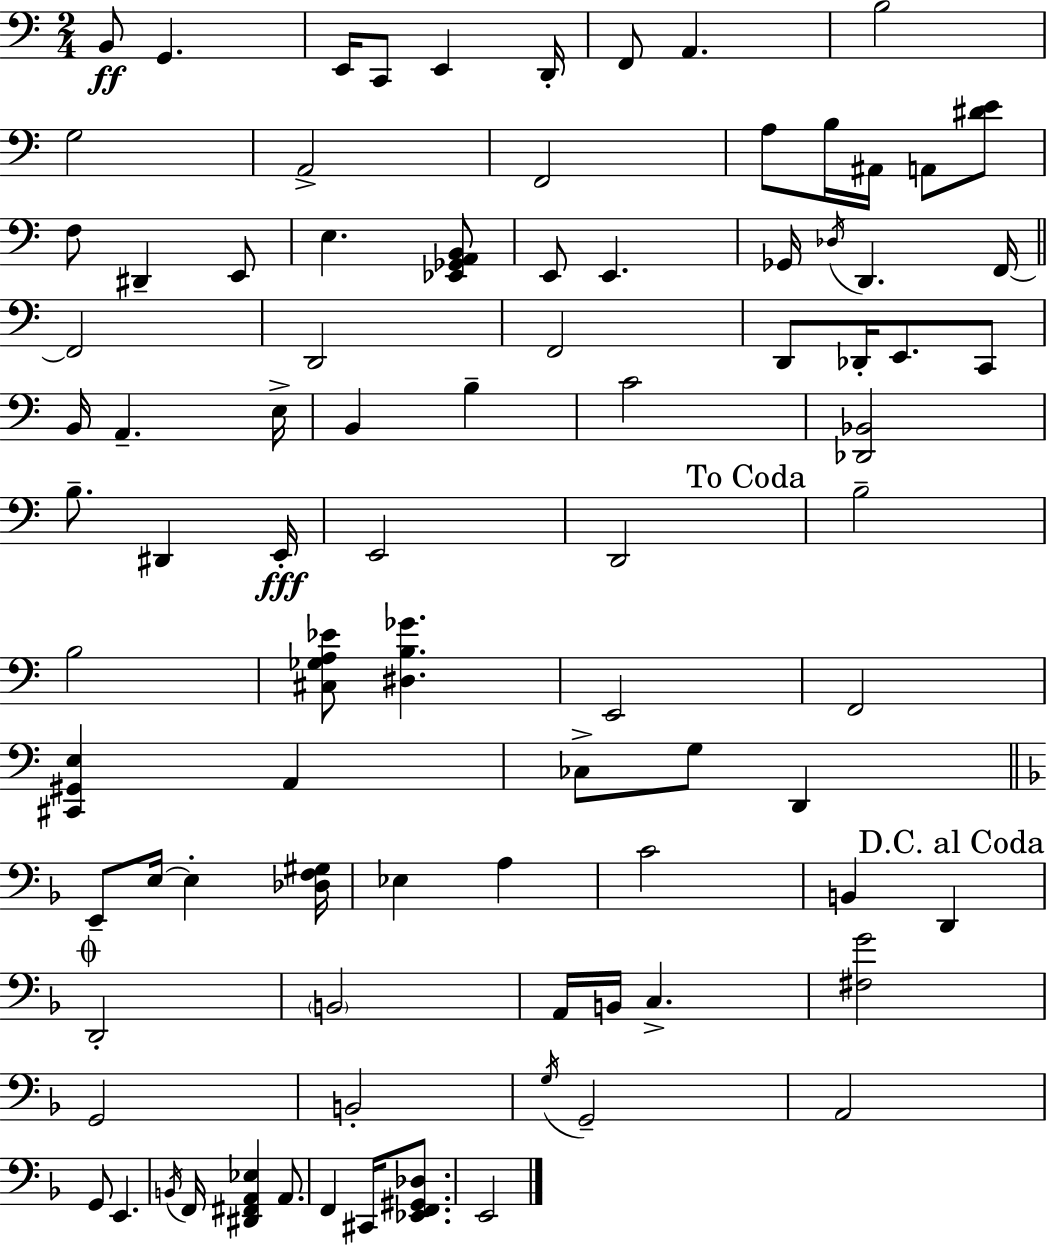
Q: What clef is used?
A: bass